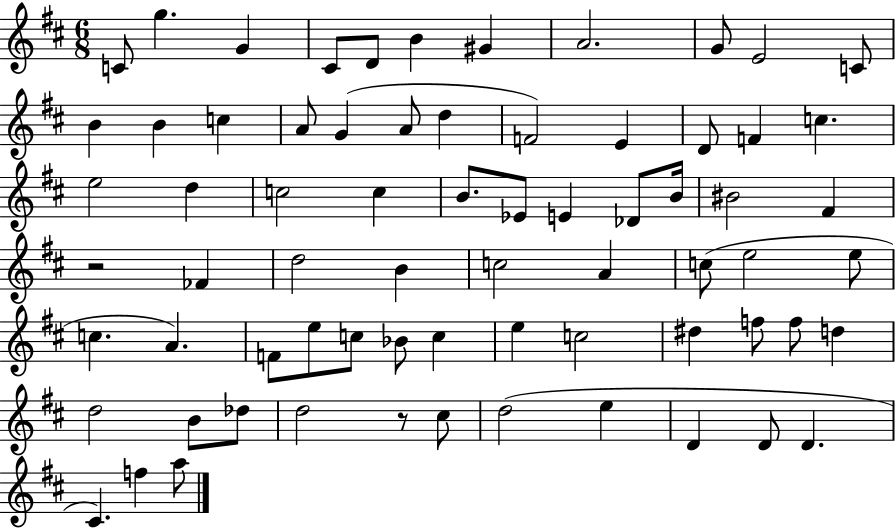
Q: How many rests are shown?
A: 2